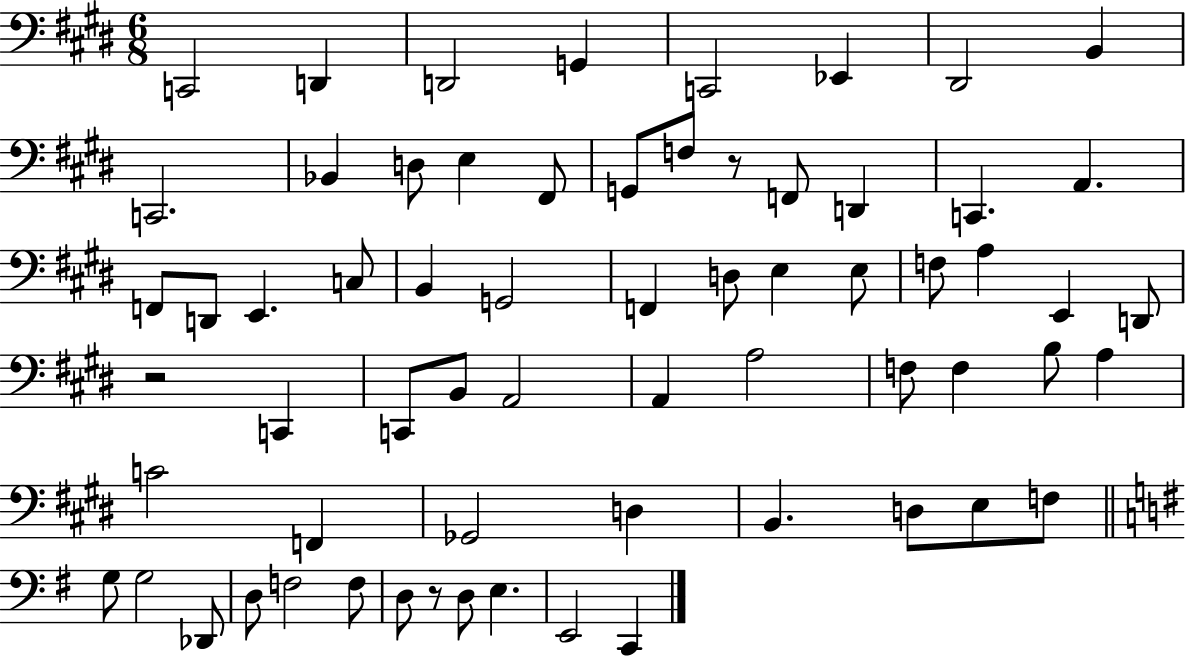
{
  \clef bass
  \numericTimeSignature
  \time 6/8
  \key e \major
  c,2 d,4 | d,2 g,4 | c,2 ees,4 | dis,2 b,4 | \break c,2. | bes,4 d8 e4 fis,8 | g,8 f8 r8 f,8 d,4 | c,4. a,4. | \break f,8 d,8 e,4. c8 | b,4 g,2 | f,4 d8 e4 e8 | f8 a4 e,4 d,8 | \break r2 c,4 | c,8 b,8 a,2 | a,4 a2 | f8 f4 b8 a4 | \break c'2 f,4 | ges,2 d4 | b,4. d8 e8 f8 | \bar "||" \break \key g \major g8 g2 des,8 | d8 f2 f8 | d8 r8 d8 e4. | e,2 c,4 | \break \bar "|."
}